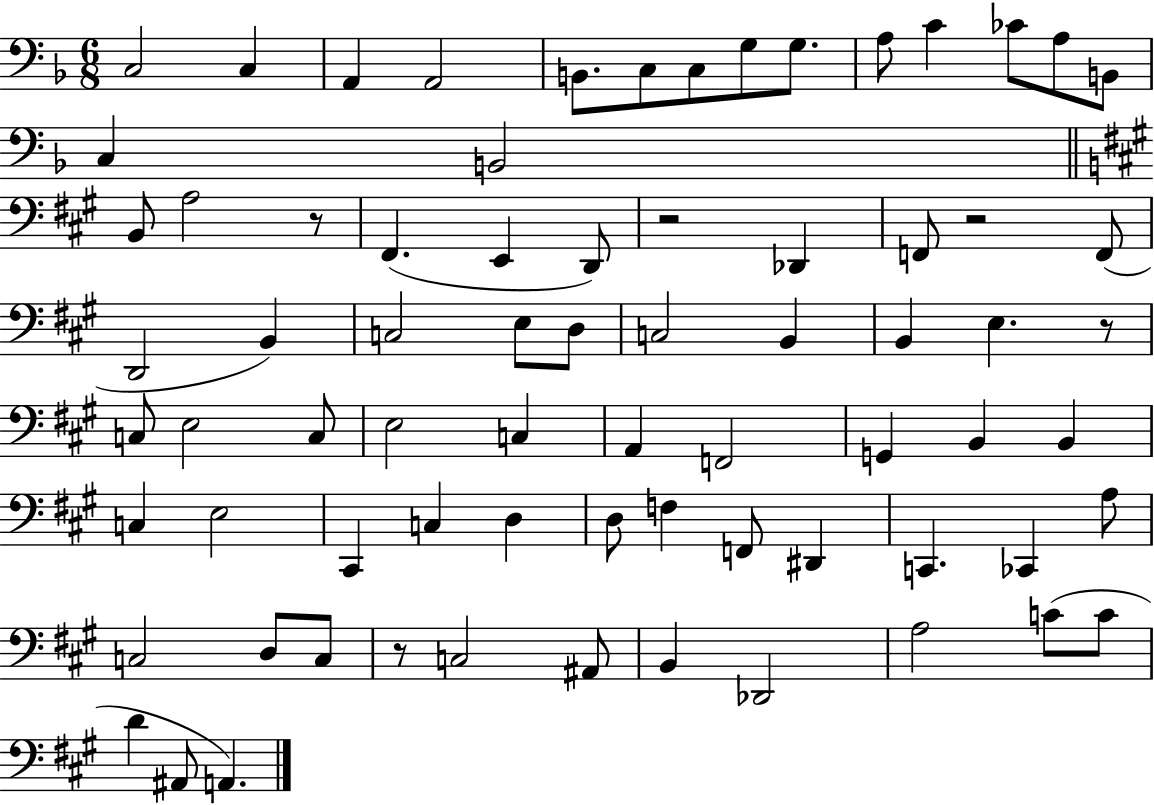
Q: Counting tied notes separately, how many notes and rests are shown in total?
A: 73